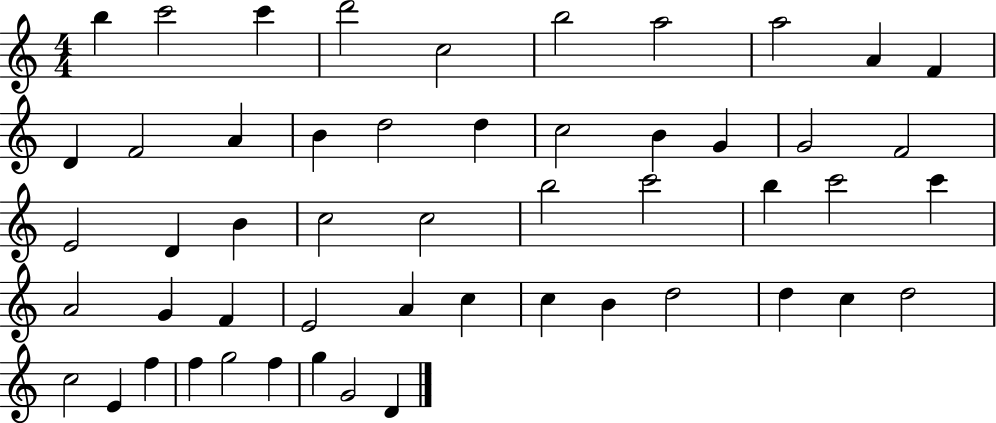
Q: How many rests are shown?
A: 0